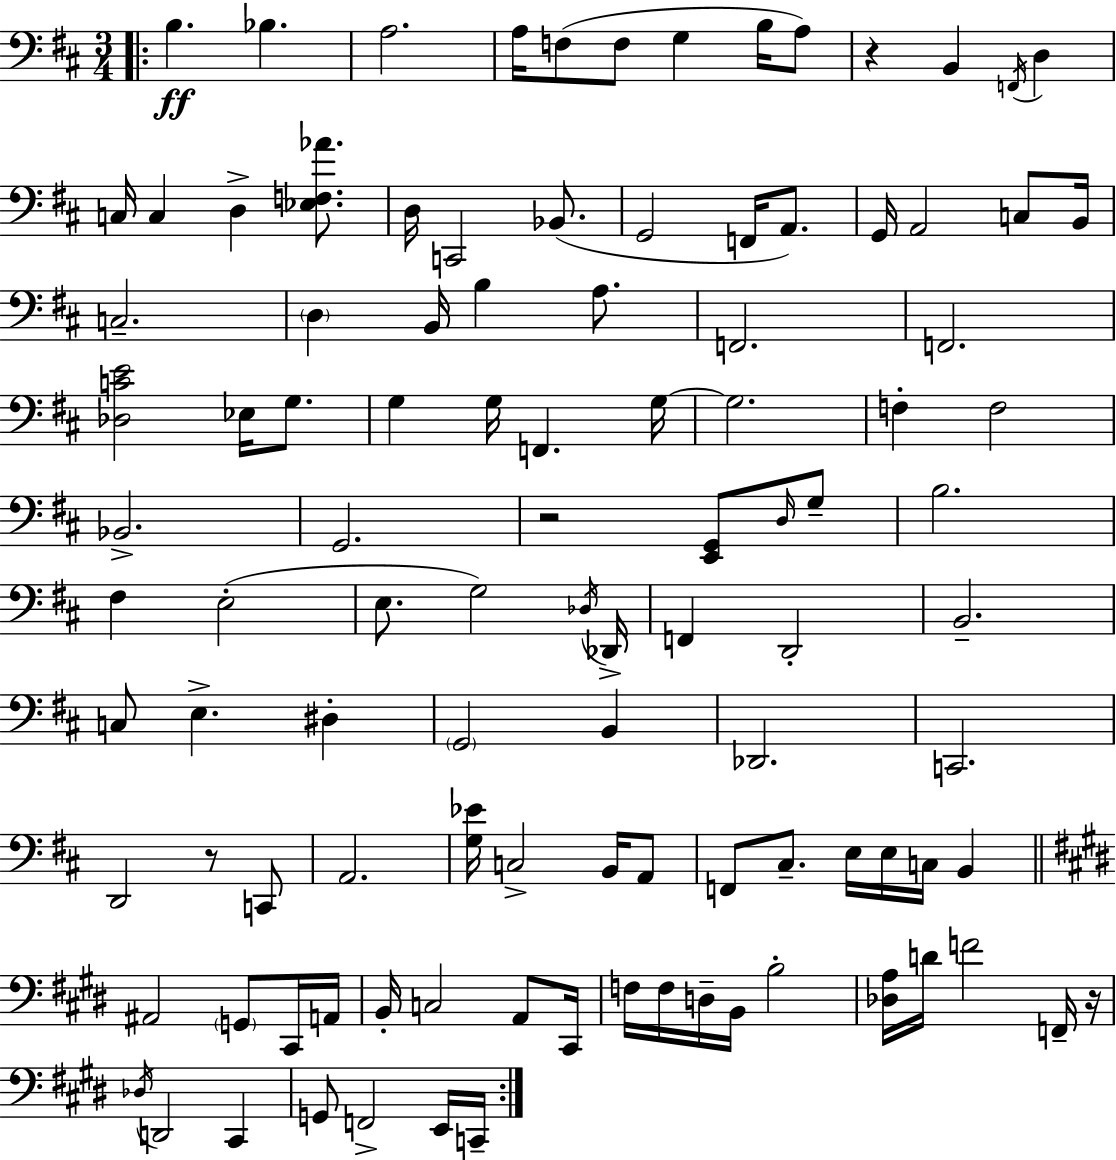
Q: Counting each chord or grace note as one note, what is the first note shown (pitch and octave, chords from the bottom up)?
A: B3